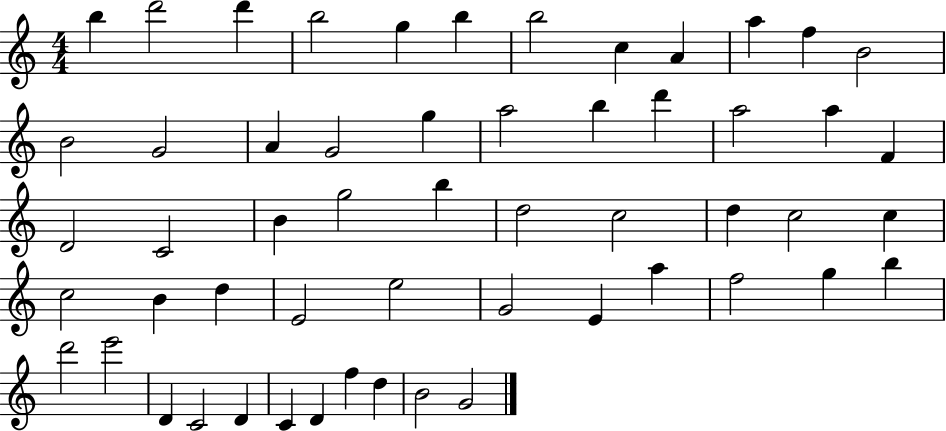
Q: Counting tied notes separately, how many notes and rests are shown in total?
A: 55